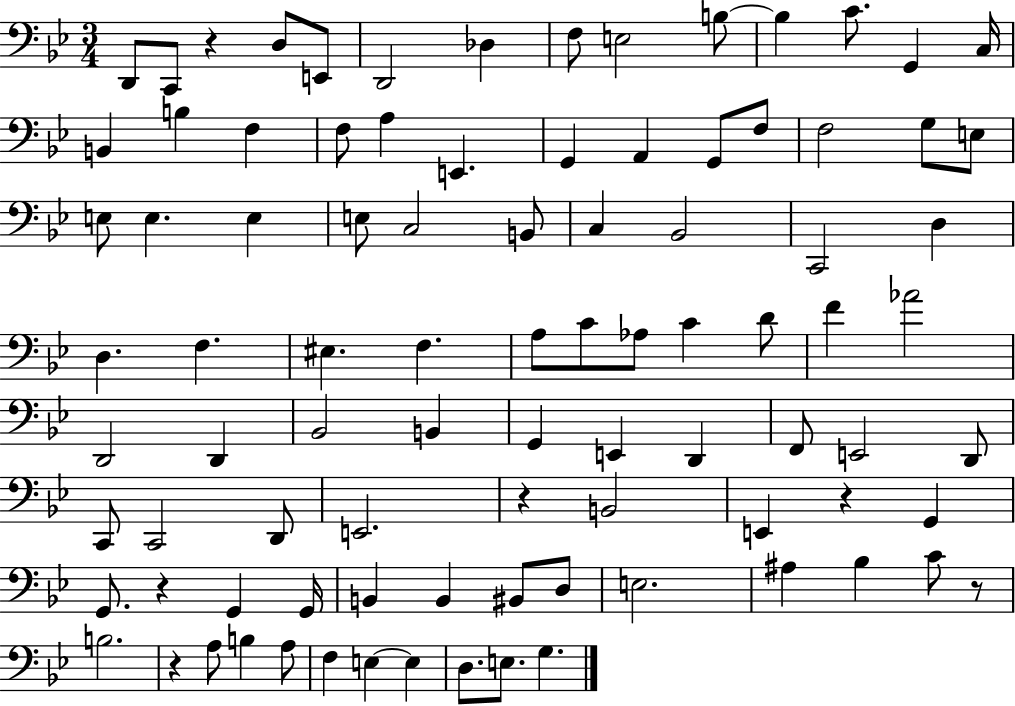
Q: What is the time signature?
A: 3/4